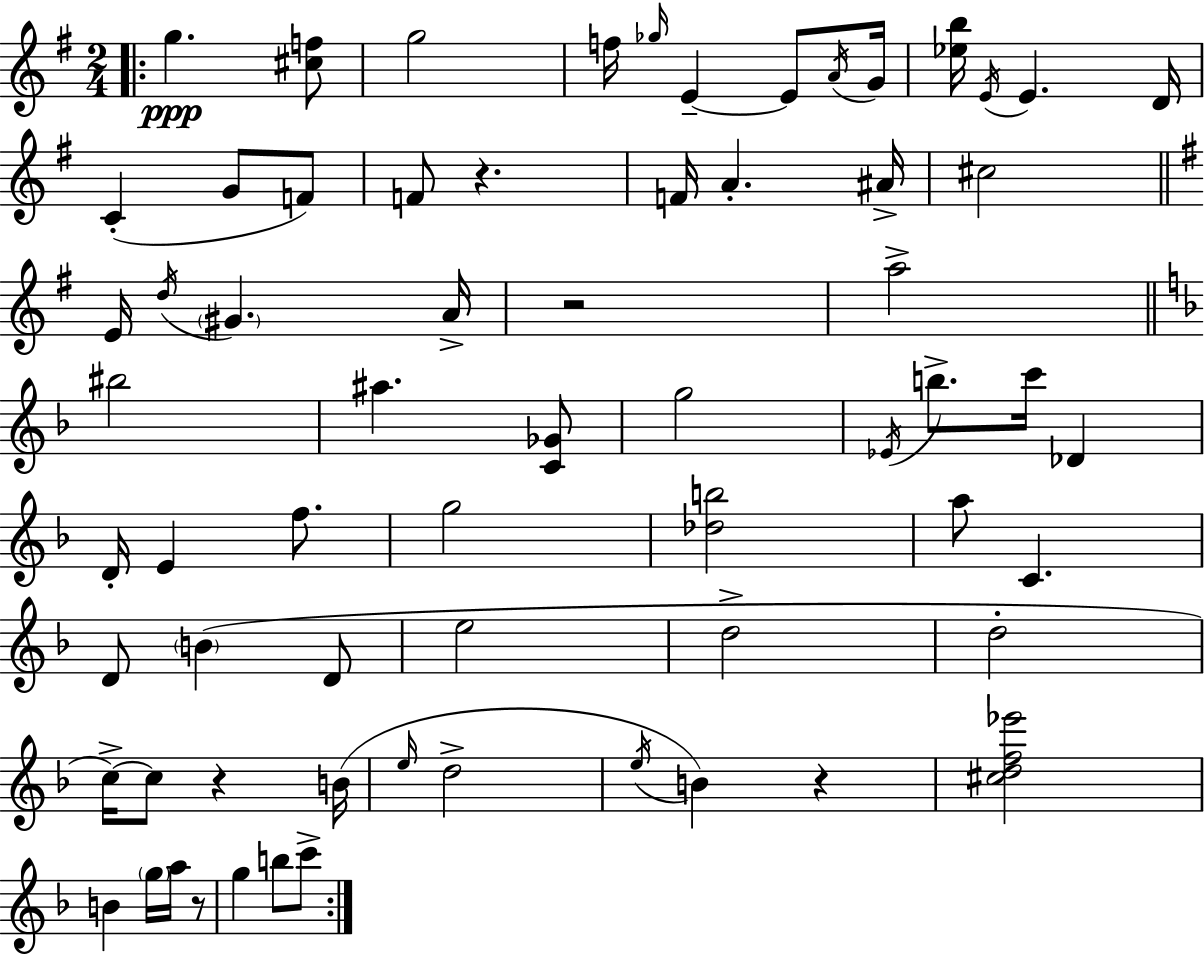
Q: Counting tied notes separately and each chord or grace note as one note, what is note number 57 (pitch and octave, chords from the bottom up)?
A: G5